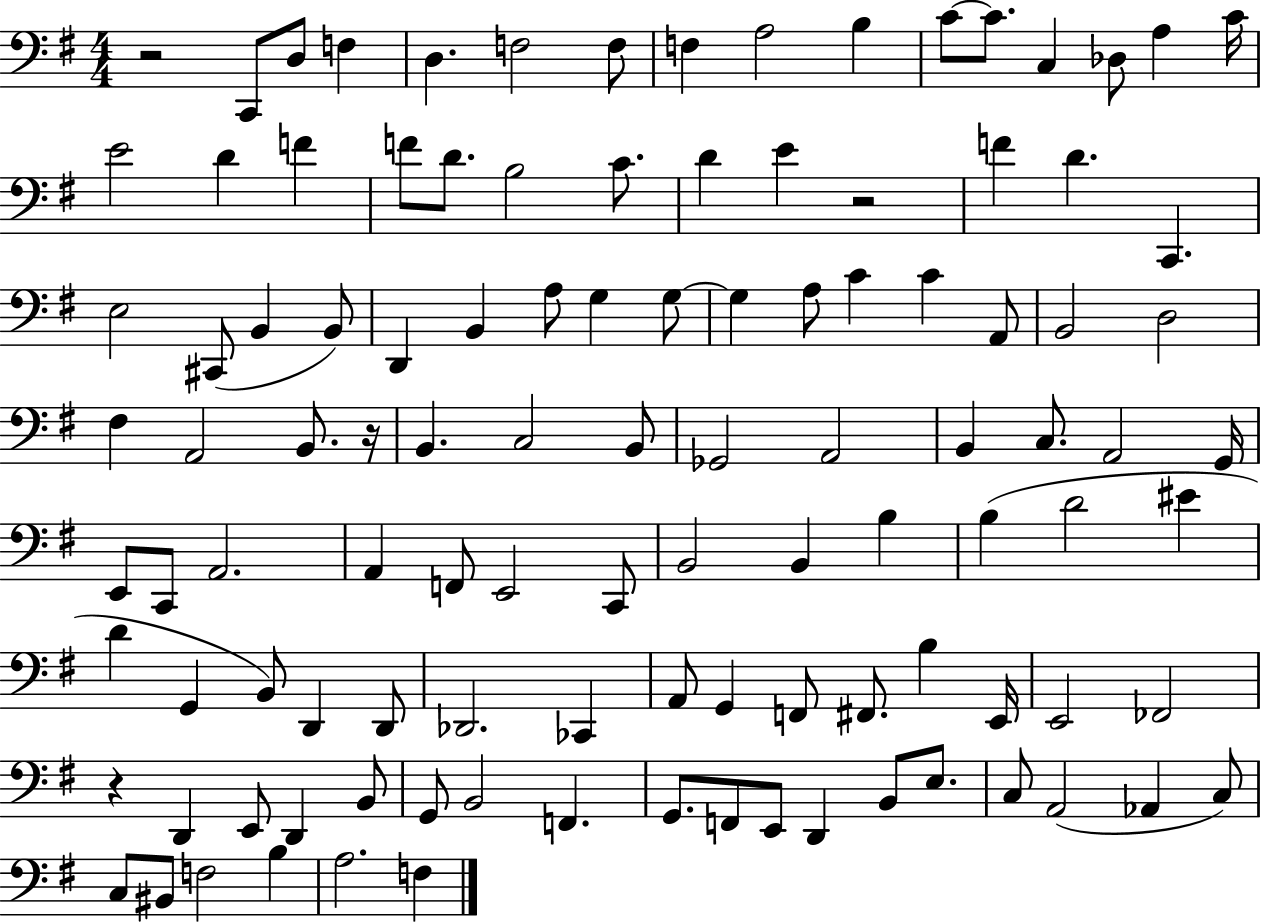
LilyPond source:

{
  \clef bass
  \numericTimeSignature
  \time 4/4
  \key g \major
  r2 c,8 d8 f4 | d4. f2 f8 | f4 a2 b4 | c'8~ c'8. c4 des8 a4 c'16 | \break e'2 d'4 f'4 | f'8 d'8. b2 c'8. | d'4 e'4 r2 | f'4 d'4. c,4. | \break e2 cis,8( b,4 b,8) | d,4 b,4 a8 g4 g8~ | g4 a8 c'4 c'4 a,8 | b,2 d2 | \break fis4 a,2 b,8. r16 | b,4. c2 b,8 | ges,2 a,2 | b,4 c8. a,2 g,16 | \break e,8 c,8 a,2. | a,4 f,8 e,2 c,8 | b,2 b,4 b4 | b4( d'2 eis'4 | \break d'4 g,4 b,8) d,4 d,8 | des,2. ces,4 | a,8 g,4 f,8 fis,8. b4 e,16 | e,2 fes,2 | \break r4 d,4 e,8 d,4 b,8 | g,8 b,2 f,4. | g,8. f,8 e,8 d,4 b,8 e8. | c8 a,2( aes,4 c8) | \break c8 bis,8 f2 b4 | a2. f4 | \bar "|."
}